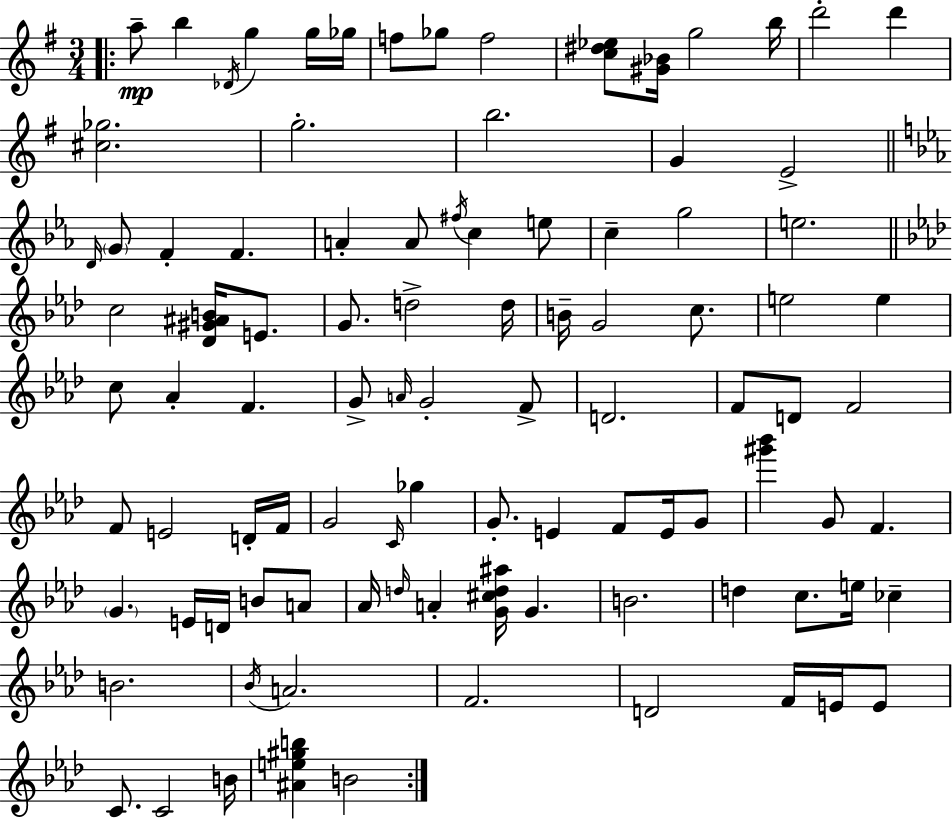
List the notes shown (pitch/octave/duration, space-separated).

A5/e B5/q {Db4/s} G5/q G5/s Gb5/s F5/e Gb5/e F5/h [C5,D#5,Eb5]/e [G#4,Bb4]/s G5/h B5/s D6/h D6/q [C#5,Gb5]/h. G5/h. B5/h. G4/q E4/h {D4/s} G4/e F4/q F4/q. A4/q A4/e {F#5/s} C5/q E5/e C5/q G5/h E5/h. C5/h [Db4,G#4,A#4,B4]/s E4/e. G4/e. D5/h D5/s B4/s G4/h C5/e. E5/h E5/q C5/e Ab4/q F4/q. G4/e {A4/s} G4/h F4/e D4/h. F4/e D4/e F4/h F4/e E4/h D4/s F4/s G4/h {C4/s} Gb5/q G4/e. E4/q F4/e E4/s G4/e [G#6,Bb6]/q G4/e F4/q. G4/q. E4/s D4/s B4/e A4/e Ab4/s {D5/s} A4/q [G4,C#5,D5,A#5]/s G4/q. B4/h. D5/q C5/e. E5/s Cb5/q B4/h. {Bb4/s} A4/h. F4/h. D4/h F4/s E4/s E4/e C4/e. C4/h B4/s [A#4,E5,G#5,B5]/q B4/h